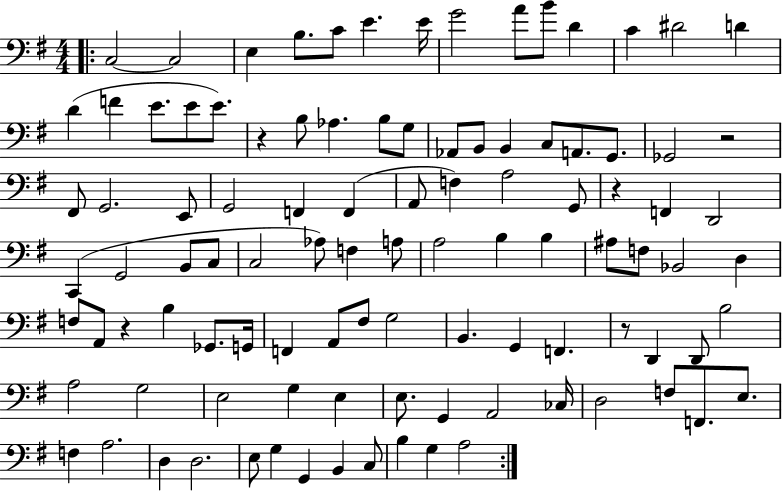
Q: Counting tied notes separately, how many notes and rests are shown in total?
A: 102